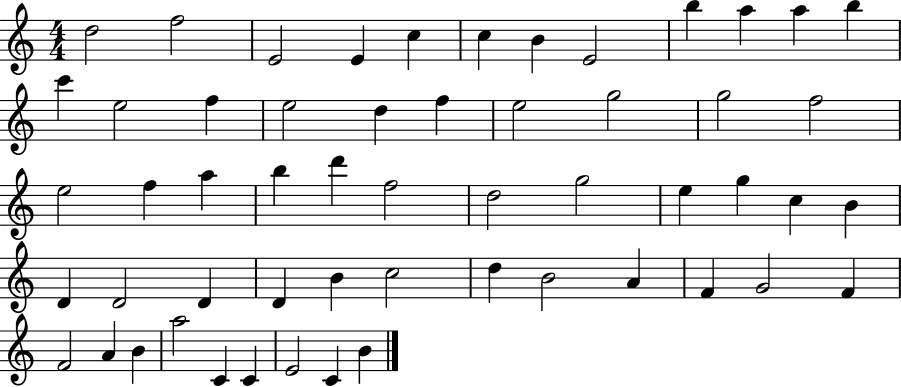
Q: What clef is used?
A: treble